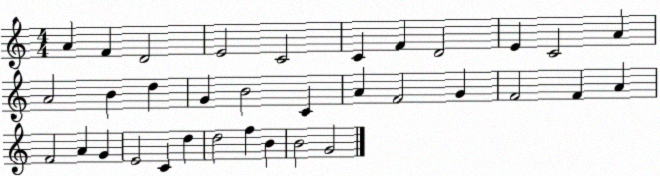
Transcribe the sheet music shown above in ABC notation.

X:1
T:
M:4/4
L:1/8
K:C
A2 F2 D4 | E4 C4 | C2 F2 D4 | E2 C4 A2 |
A4 B2 d2 | G2 B4 C2 | A2 F4 G2 | F4 F2 A2 |
F4 A2 G2 | E4 C2 d2 | d4 f2 B2 | B4 G4 |]